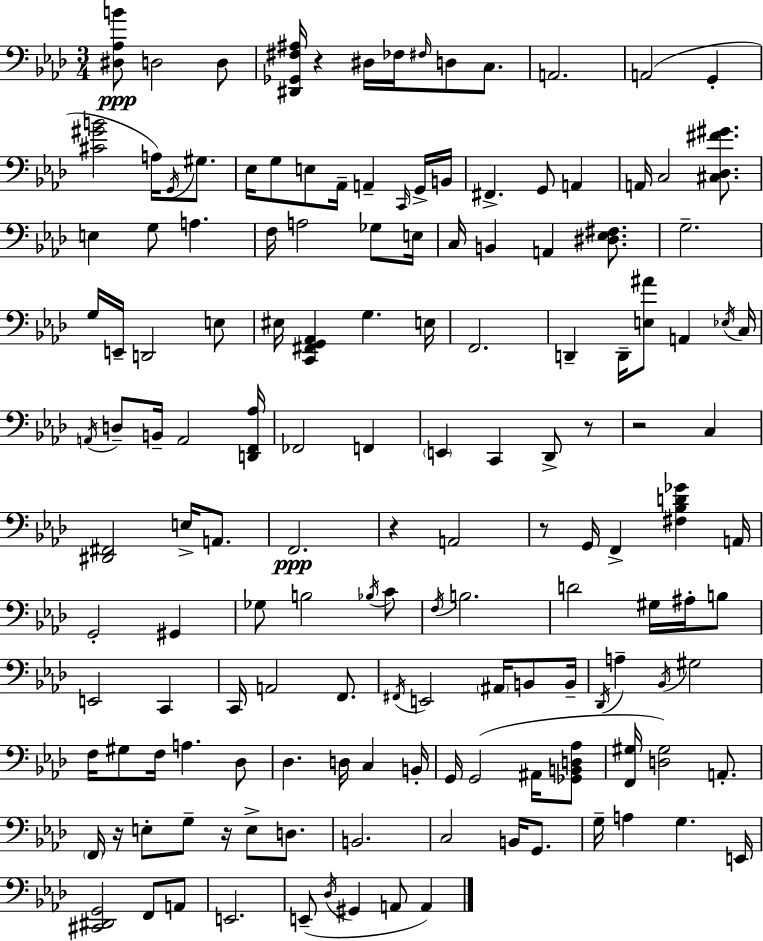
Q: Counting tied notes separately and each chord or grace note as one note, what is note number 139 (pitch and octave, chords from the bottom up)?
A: G#2